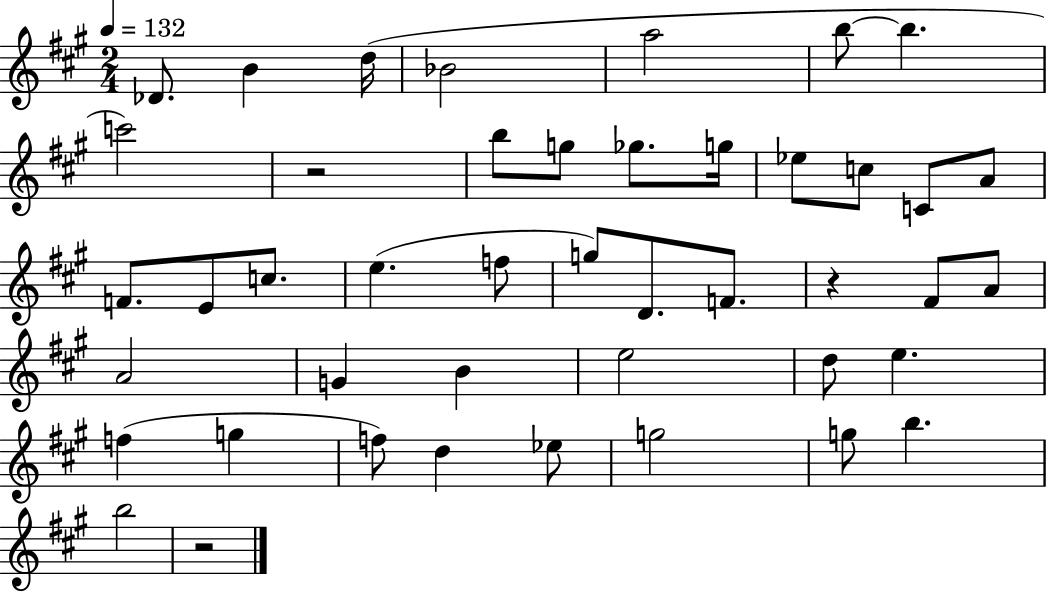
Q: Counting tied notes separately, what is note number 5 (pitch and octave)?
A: A5